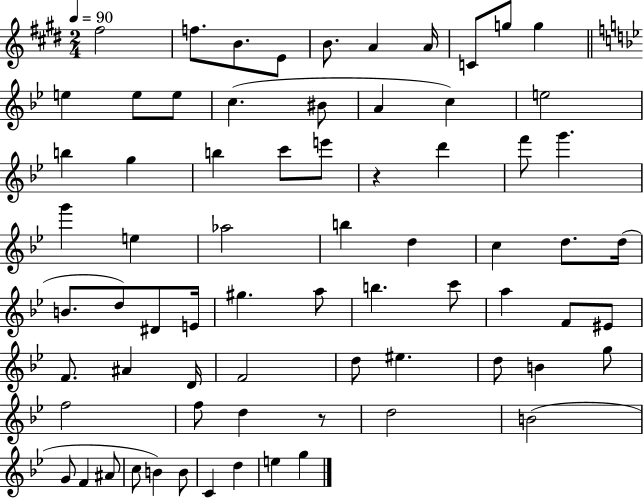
{
  \clef treble
  \numericTimeSignature
  \time 2/4
  \key e \major
  \tempo 4 = 90
  fis''2 | f''8. b'8. e'8 | b'8. a'4 a'16 | c'8 g''8 g''4 | \break \bar "||" \break \key bes \major e''4 e''8 e''8 | c''4.( bis'8 | a'4 c''4) | e''2 | \break b''4 g''4 | b''4 c'''8 e'''8 | r4 d'''4 | f'''8 g'''4. | \break g'''4 e''4 | aes''2 | b''4 d''4 | c''4 d''8. d''16( | \break b'8. d''8) dis'8 e'16 | gis''4. a''8 | b''4. c'''8 | a''4 f'8 eis'8 | \break f'8. ais'4 d'16 | f'2 | d''8 eis''4. | d''8 b'4 g''8 | \break f''2 | f''8 d''4 r8 | d''2 | b'2( | \break g'8 f'4 ais'8 | c''8 b'4) b'8 | c'4 d''4 | e''4 g''4 | \break \bar "|."
}